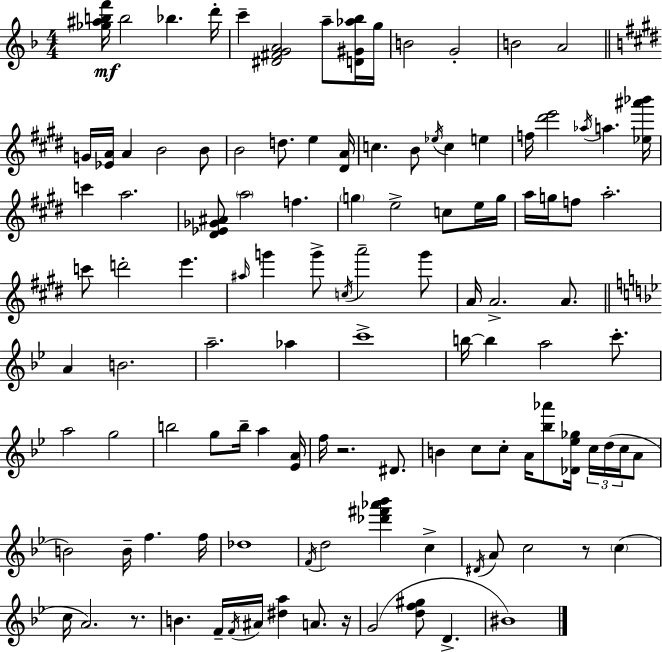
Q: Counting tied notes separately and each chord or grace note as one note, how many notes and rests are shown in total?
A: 115